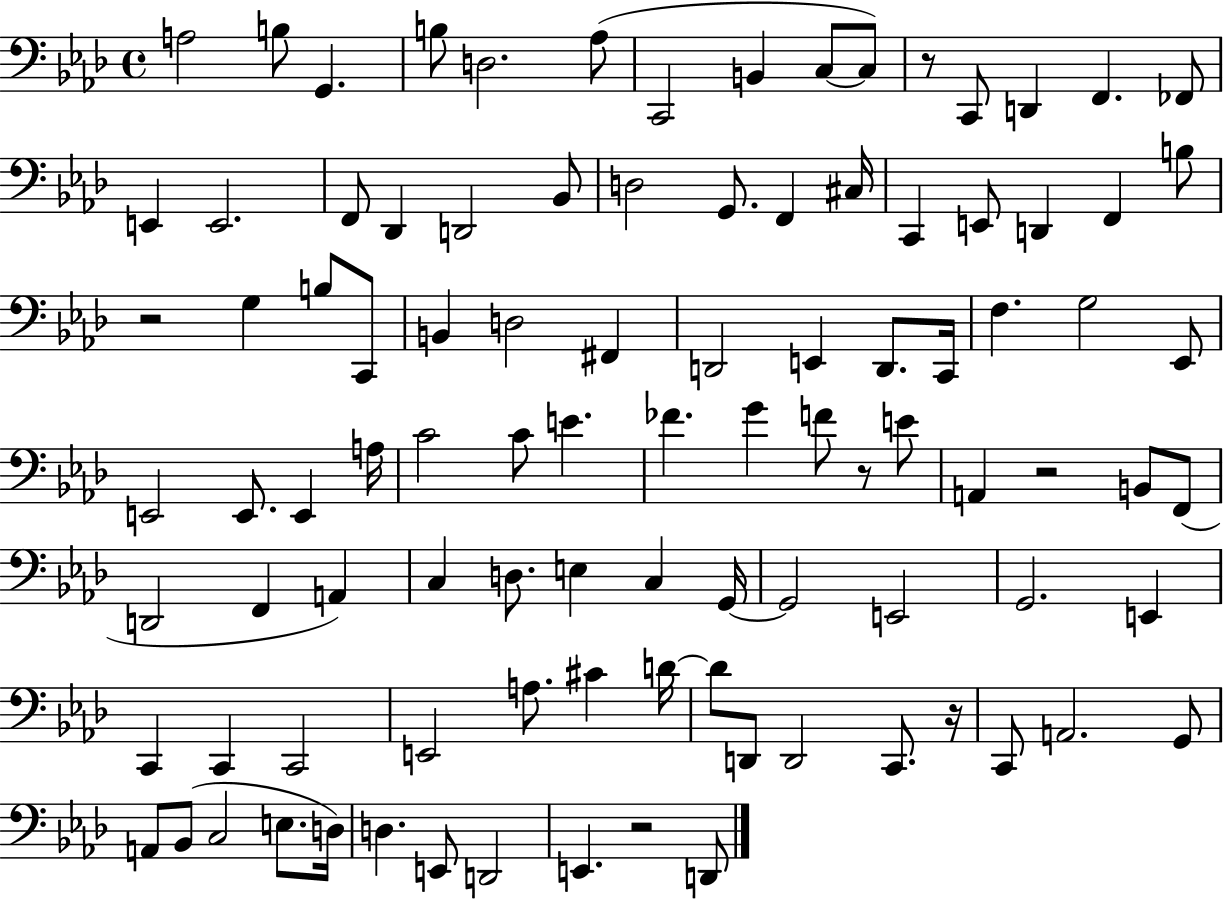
{
  \clef bass
  \time 4/4
  \defaultTimeSignature
  \key aes \major
  a2 b8 g,4. | b8 d2. aes8( | c,2 b,4 c8~ c8) | r8 c,8 d,4 f,4. fes,8 | \break e,4 e,2. | f,8 des,4 d,2 bes,8 | d2 g,8. f,4 cis16 | c,4 e,8 d,4 f,4 b8 | \break r2 g4 b8 c,8 | b,4 d2 fis,4 | d,2 e,4 d,8. c,16 | f4. g2 ees,8 | \break e,2 e,8. e,4 a16 | c'2 c'8 e'4. | fes'4. g'4 f'8 r8 e'8 | a,4 r2 b,8 f,8( | \break d,2 f,4 a,4) | c4 d8. e4 c4 g,16~ | g,2 e,2 | g,2. e,4 | \break c,4 c,4 c,2 | e,2 a8. cis'4 d'16~ | d'8 d,8 d,2 c,8. r16 | c,8 a,2. g,8 | \break a,8 bes,8( c2 e8. d16) | d4. e,8 d,2 | e,4. r2 d,8 | \bar "|."
}